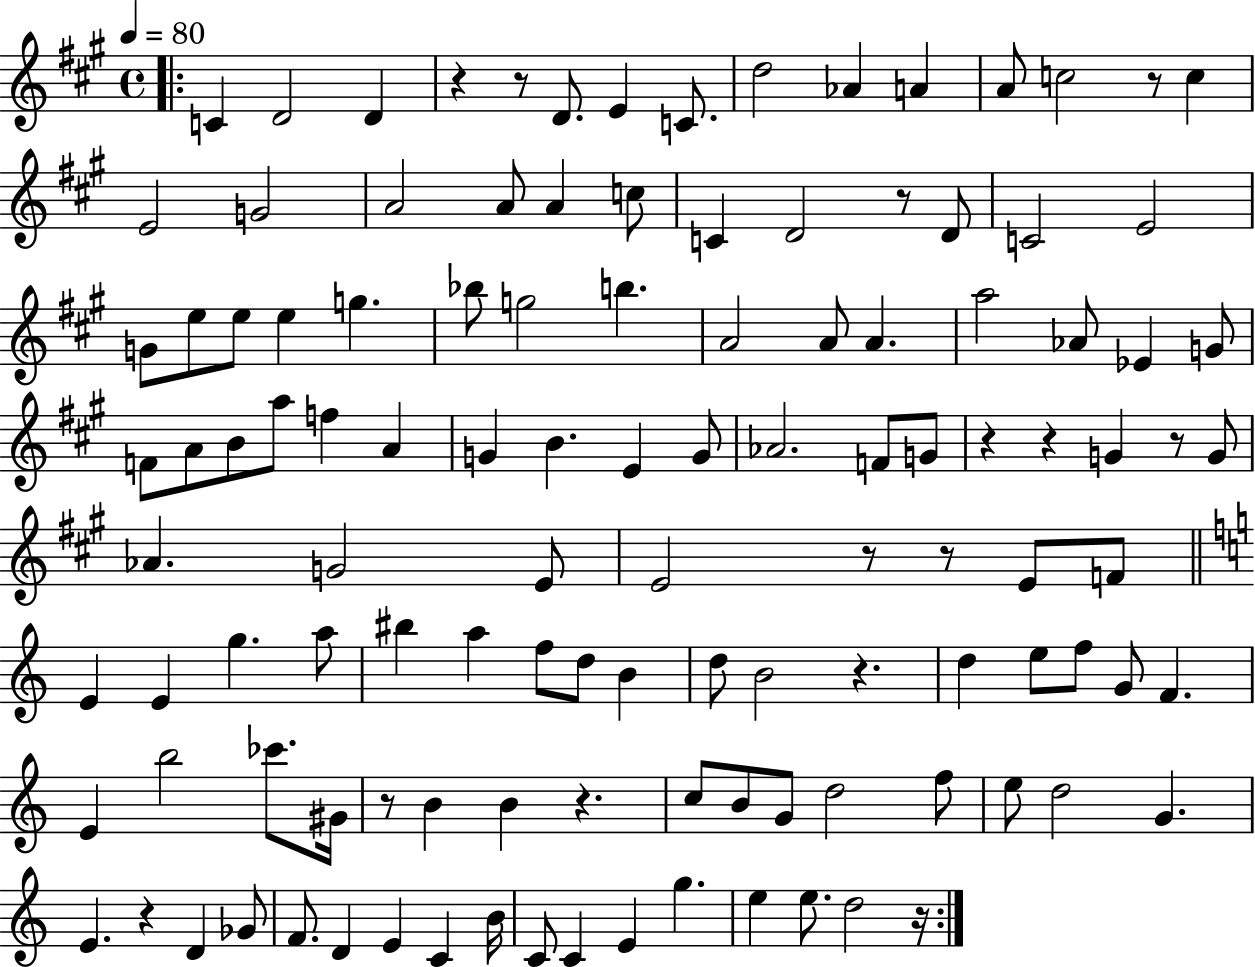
C4/q D4/h D4/q R/q R/e D4/e. E4/q C4/e. D5/h Ab4/q A4/q A4/e C5/h R/e C5/q E4/h G4/h A4/h A4/e A4/q C5/e C4/q D4/h R/e D4/e C4/h E4/h G4/e E5/e E5/e E5/q G5/q. Bb5/e G5/h B5/q. A4/h A4/e A4/q. A5/h Ab4/e Eb4/q G4/e F4/e A4/e B4/e A5/e F5/q A4/q G4/q B4/q. E4/q G4/e Ab4/h. F4/e G4/e R/q R/q G4/q R/e G4/e Ab4/q. G4/h E4/e E4/h R/e R/e E4/e F4/e E4/q E4/q G5/q. A5/e B#5/q A5/q F5/e D5/e B4/q D5/e B4/h R/q. D5/q E5/e F5/e G4/e F4/q. E4/q B5/h Cb6/e. G#4/s R/e B4/q B4/q R/q. C5/e B4/e G4/e D5/h F5/e E5/e D5/h G4/q. E4/q. R/q D4/q Gb4/e F4/e. D4/q E4/q C4/q B4/s C4/e C4/q E4/q G5/q. E5/q E5/e. D5/h R/s